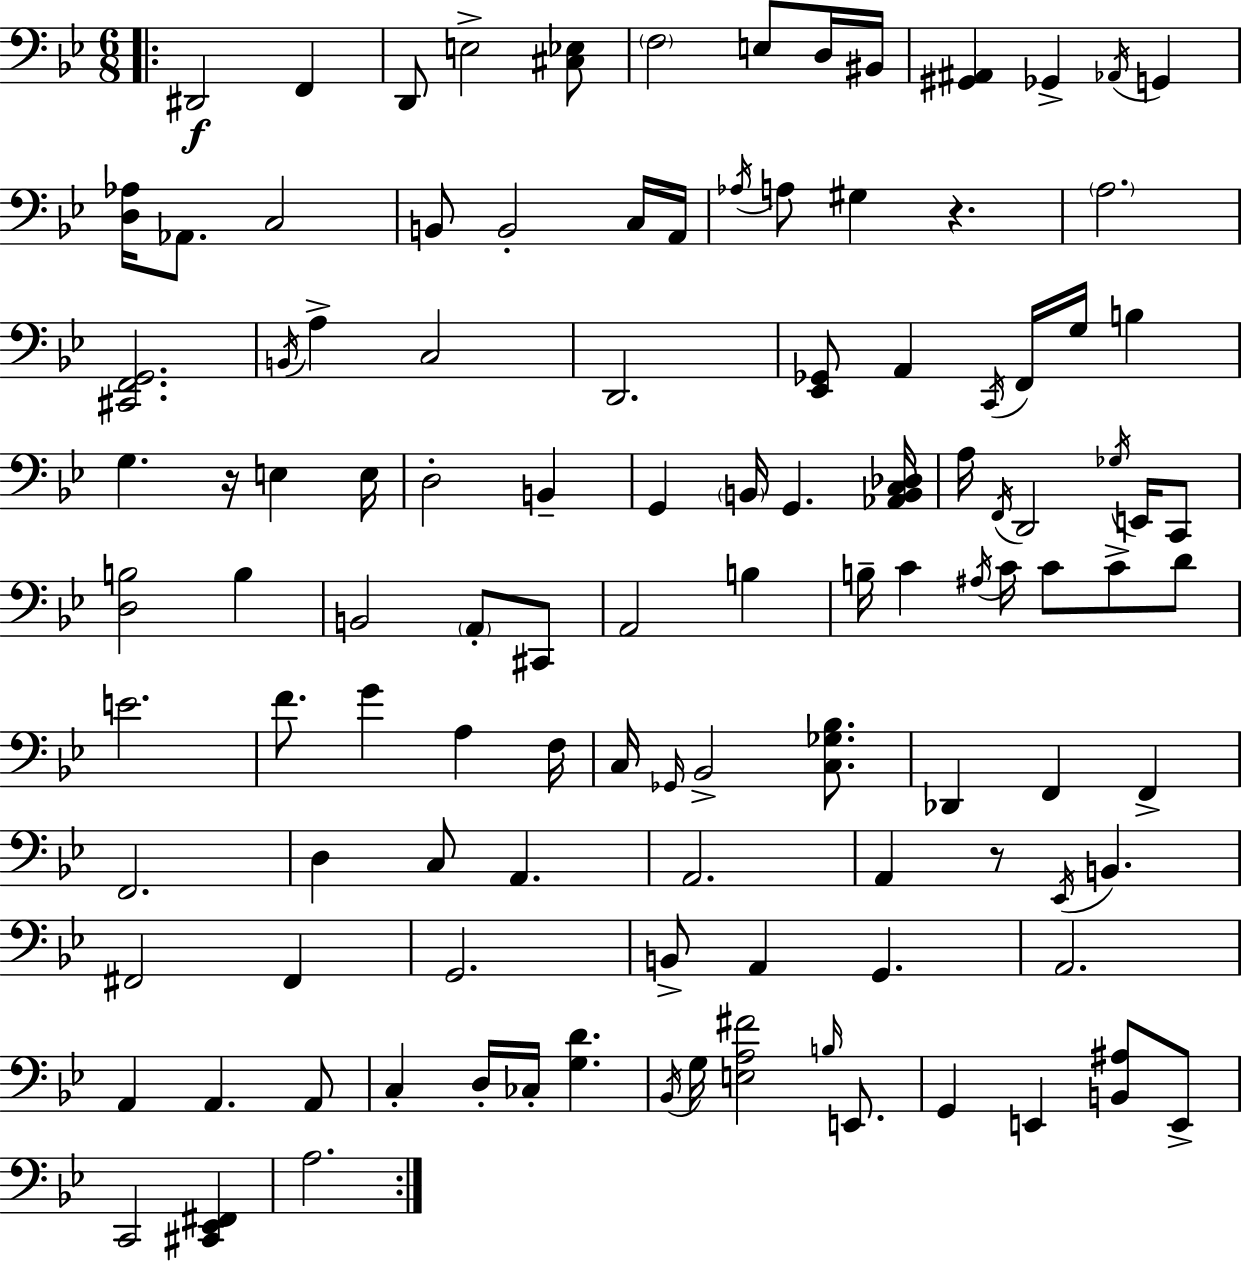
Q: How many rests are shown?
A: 3